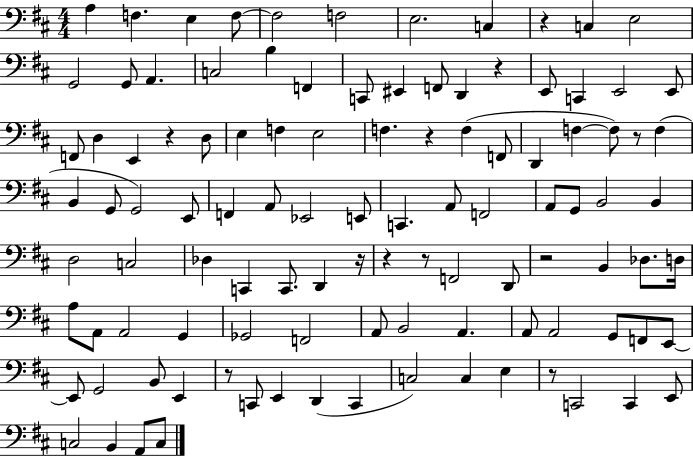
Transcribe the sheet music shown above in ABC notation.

X:1
T:
M:4/4
L:1/8
K:D clef=bass
A,2 =F,3 E,2 =F,- | =F,4 =F,4 | E,6 =C,2 | z2 =C,2 E,4 |
G,,4 G,, A,,3 | =C,4 B,2 =F,,2 | =C,, ^E,,2 =F,, D,,2 z2 | E,, =C,,2 E,,4 E,, |
=F,, D,2 E,,2 z2 D, | E,2 =F,2 E,4 | =F,3 z2 (=F,2 =F,, | D,,2 =F,2- =F,) z (=F,2 |
B,,2 G,, G,,4) E,, | =F,,2 A,, _E,,4 =E,, | =C,,3 A,, =F,,4 | A,, G,, B,,4 B,,2 |
D,4 =C,4 | _D,2 =C,,2 =C,,3/2 =D,,2 z/2 | z2 z =F,,4 D,, | z4 B,,2 _D,3/2 =D,/2 |
A, A,, A,,4 G,,2 | _G,,4 =F,,4 | A,, B,,4 A,,3 | A,, A,,4 G,, =F,, E,,- |
E,, G,,4 B,, E,,2 | z =C,, E,,2 (D,,2 =C,,2 | =C,4) =C,2 E,2 | z =C,,4 =C,,2 E,, |
=C,4 B,,2 A,, =C, |]